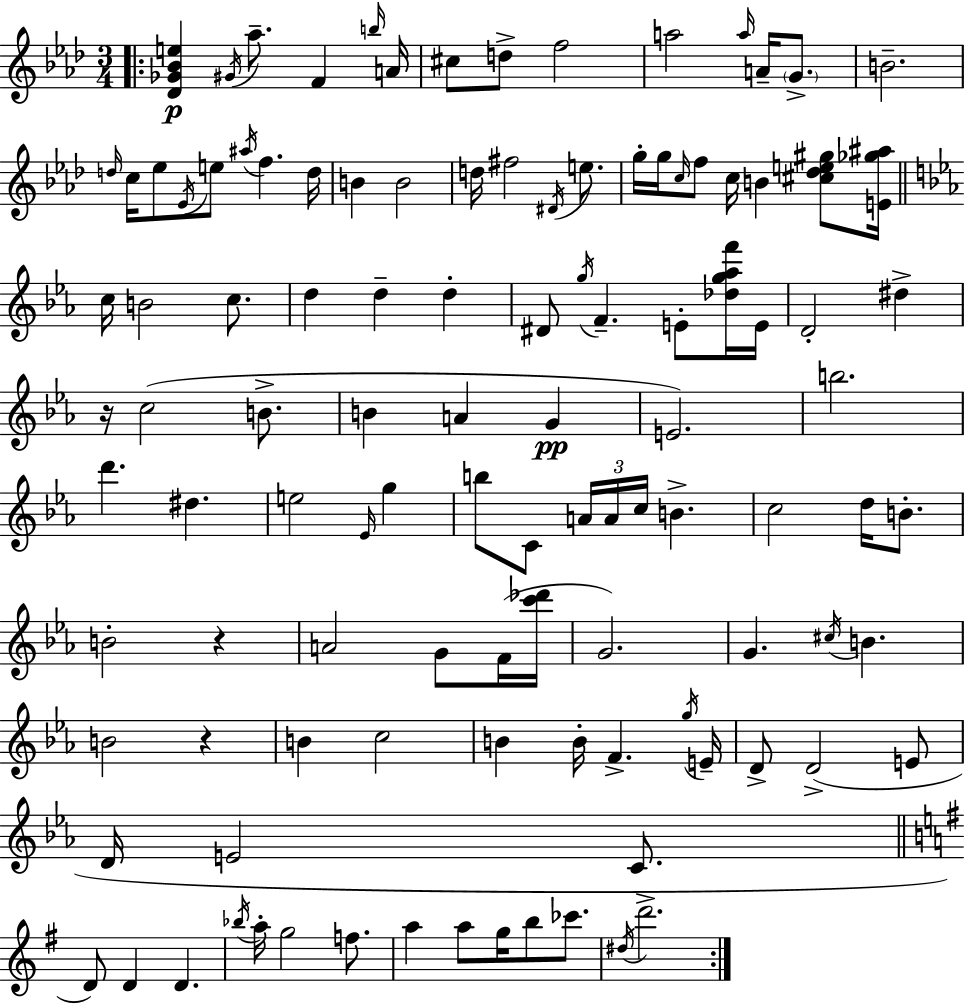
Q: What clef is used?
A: treble